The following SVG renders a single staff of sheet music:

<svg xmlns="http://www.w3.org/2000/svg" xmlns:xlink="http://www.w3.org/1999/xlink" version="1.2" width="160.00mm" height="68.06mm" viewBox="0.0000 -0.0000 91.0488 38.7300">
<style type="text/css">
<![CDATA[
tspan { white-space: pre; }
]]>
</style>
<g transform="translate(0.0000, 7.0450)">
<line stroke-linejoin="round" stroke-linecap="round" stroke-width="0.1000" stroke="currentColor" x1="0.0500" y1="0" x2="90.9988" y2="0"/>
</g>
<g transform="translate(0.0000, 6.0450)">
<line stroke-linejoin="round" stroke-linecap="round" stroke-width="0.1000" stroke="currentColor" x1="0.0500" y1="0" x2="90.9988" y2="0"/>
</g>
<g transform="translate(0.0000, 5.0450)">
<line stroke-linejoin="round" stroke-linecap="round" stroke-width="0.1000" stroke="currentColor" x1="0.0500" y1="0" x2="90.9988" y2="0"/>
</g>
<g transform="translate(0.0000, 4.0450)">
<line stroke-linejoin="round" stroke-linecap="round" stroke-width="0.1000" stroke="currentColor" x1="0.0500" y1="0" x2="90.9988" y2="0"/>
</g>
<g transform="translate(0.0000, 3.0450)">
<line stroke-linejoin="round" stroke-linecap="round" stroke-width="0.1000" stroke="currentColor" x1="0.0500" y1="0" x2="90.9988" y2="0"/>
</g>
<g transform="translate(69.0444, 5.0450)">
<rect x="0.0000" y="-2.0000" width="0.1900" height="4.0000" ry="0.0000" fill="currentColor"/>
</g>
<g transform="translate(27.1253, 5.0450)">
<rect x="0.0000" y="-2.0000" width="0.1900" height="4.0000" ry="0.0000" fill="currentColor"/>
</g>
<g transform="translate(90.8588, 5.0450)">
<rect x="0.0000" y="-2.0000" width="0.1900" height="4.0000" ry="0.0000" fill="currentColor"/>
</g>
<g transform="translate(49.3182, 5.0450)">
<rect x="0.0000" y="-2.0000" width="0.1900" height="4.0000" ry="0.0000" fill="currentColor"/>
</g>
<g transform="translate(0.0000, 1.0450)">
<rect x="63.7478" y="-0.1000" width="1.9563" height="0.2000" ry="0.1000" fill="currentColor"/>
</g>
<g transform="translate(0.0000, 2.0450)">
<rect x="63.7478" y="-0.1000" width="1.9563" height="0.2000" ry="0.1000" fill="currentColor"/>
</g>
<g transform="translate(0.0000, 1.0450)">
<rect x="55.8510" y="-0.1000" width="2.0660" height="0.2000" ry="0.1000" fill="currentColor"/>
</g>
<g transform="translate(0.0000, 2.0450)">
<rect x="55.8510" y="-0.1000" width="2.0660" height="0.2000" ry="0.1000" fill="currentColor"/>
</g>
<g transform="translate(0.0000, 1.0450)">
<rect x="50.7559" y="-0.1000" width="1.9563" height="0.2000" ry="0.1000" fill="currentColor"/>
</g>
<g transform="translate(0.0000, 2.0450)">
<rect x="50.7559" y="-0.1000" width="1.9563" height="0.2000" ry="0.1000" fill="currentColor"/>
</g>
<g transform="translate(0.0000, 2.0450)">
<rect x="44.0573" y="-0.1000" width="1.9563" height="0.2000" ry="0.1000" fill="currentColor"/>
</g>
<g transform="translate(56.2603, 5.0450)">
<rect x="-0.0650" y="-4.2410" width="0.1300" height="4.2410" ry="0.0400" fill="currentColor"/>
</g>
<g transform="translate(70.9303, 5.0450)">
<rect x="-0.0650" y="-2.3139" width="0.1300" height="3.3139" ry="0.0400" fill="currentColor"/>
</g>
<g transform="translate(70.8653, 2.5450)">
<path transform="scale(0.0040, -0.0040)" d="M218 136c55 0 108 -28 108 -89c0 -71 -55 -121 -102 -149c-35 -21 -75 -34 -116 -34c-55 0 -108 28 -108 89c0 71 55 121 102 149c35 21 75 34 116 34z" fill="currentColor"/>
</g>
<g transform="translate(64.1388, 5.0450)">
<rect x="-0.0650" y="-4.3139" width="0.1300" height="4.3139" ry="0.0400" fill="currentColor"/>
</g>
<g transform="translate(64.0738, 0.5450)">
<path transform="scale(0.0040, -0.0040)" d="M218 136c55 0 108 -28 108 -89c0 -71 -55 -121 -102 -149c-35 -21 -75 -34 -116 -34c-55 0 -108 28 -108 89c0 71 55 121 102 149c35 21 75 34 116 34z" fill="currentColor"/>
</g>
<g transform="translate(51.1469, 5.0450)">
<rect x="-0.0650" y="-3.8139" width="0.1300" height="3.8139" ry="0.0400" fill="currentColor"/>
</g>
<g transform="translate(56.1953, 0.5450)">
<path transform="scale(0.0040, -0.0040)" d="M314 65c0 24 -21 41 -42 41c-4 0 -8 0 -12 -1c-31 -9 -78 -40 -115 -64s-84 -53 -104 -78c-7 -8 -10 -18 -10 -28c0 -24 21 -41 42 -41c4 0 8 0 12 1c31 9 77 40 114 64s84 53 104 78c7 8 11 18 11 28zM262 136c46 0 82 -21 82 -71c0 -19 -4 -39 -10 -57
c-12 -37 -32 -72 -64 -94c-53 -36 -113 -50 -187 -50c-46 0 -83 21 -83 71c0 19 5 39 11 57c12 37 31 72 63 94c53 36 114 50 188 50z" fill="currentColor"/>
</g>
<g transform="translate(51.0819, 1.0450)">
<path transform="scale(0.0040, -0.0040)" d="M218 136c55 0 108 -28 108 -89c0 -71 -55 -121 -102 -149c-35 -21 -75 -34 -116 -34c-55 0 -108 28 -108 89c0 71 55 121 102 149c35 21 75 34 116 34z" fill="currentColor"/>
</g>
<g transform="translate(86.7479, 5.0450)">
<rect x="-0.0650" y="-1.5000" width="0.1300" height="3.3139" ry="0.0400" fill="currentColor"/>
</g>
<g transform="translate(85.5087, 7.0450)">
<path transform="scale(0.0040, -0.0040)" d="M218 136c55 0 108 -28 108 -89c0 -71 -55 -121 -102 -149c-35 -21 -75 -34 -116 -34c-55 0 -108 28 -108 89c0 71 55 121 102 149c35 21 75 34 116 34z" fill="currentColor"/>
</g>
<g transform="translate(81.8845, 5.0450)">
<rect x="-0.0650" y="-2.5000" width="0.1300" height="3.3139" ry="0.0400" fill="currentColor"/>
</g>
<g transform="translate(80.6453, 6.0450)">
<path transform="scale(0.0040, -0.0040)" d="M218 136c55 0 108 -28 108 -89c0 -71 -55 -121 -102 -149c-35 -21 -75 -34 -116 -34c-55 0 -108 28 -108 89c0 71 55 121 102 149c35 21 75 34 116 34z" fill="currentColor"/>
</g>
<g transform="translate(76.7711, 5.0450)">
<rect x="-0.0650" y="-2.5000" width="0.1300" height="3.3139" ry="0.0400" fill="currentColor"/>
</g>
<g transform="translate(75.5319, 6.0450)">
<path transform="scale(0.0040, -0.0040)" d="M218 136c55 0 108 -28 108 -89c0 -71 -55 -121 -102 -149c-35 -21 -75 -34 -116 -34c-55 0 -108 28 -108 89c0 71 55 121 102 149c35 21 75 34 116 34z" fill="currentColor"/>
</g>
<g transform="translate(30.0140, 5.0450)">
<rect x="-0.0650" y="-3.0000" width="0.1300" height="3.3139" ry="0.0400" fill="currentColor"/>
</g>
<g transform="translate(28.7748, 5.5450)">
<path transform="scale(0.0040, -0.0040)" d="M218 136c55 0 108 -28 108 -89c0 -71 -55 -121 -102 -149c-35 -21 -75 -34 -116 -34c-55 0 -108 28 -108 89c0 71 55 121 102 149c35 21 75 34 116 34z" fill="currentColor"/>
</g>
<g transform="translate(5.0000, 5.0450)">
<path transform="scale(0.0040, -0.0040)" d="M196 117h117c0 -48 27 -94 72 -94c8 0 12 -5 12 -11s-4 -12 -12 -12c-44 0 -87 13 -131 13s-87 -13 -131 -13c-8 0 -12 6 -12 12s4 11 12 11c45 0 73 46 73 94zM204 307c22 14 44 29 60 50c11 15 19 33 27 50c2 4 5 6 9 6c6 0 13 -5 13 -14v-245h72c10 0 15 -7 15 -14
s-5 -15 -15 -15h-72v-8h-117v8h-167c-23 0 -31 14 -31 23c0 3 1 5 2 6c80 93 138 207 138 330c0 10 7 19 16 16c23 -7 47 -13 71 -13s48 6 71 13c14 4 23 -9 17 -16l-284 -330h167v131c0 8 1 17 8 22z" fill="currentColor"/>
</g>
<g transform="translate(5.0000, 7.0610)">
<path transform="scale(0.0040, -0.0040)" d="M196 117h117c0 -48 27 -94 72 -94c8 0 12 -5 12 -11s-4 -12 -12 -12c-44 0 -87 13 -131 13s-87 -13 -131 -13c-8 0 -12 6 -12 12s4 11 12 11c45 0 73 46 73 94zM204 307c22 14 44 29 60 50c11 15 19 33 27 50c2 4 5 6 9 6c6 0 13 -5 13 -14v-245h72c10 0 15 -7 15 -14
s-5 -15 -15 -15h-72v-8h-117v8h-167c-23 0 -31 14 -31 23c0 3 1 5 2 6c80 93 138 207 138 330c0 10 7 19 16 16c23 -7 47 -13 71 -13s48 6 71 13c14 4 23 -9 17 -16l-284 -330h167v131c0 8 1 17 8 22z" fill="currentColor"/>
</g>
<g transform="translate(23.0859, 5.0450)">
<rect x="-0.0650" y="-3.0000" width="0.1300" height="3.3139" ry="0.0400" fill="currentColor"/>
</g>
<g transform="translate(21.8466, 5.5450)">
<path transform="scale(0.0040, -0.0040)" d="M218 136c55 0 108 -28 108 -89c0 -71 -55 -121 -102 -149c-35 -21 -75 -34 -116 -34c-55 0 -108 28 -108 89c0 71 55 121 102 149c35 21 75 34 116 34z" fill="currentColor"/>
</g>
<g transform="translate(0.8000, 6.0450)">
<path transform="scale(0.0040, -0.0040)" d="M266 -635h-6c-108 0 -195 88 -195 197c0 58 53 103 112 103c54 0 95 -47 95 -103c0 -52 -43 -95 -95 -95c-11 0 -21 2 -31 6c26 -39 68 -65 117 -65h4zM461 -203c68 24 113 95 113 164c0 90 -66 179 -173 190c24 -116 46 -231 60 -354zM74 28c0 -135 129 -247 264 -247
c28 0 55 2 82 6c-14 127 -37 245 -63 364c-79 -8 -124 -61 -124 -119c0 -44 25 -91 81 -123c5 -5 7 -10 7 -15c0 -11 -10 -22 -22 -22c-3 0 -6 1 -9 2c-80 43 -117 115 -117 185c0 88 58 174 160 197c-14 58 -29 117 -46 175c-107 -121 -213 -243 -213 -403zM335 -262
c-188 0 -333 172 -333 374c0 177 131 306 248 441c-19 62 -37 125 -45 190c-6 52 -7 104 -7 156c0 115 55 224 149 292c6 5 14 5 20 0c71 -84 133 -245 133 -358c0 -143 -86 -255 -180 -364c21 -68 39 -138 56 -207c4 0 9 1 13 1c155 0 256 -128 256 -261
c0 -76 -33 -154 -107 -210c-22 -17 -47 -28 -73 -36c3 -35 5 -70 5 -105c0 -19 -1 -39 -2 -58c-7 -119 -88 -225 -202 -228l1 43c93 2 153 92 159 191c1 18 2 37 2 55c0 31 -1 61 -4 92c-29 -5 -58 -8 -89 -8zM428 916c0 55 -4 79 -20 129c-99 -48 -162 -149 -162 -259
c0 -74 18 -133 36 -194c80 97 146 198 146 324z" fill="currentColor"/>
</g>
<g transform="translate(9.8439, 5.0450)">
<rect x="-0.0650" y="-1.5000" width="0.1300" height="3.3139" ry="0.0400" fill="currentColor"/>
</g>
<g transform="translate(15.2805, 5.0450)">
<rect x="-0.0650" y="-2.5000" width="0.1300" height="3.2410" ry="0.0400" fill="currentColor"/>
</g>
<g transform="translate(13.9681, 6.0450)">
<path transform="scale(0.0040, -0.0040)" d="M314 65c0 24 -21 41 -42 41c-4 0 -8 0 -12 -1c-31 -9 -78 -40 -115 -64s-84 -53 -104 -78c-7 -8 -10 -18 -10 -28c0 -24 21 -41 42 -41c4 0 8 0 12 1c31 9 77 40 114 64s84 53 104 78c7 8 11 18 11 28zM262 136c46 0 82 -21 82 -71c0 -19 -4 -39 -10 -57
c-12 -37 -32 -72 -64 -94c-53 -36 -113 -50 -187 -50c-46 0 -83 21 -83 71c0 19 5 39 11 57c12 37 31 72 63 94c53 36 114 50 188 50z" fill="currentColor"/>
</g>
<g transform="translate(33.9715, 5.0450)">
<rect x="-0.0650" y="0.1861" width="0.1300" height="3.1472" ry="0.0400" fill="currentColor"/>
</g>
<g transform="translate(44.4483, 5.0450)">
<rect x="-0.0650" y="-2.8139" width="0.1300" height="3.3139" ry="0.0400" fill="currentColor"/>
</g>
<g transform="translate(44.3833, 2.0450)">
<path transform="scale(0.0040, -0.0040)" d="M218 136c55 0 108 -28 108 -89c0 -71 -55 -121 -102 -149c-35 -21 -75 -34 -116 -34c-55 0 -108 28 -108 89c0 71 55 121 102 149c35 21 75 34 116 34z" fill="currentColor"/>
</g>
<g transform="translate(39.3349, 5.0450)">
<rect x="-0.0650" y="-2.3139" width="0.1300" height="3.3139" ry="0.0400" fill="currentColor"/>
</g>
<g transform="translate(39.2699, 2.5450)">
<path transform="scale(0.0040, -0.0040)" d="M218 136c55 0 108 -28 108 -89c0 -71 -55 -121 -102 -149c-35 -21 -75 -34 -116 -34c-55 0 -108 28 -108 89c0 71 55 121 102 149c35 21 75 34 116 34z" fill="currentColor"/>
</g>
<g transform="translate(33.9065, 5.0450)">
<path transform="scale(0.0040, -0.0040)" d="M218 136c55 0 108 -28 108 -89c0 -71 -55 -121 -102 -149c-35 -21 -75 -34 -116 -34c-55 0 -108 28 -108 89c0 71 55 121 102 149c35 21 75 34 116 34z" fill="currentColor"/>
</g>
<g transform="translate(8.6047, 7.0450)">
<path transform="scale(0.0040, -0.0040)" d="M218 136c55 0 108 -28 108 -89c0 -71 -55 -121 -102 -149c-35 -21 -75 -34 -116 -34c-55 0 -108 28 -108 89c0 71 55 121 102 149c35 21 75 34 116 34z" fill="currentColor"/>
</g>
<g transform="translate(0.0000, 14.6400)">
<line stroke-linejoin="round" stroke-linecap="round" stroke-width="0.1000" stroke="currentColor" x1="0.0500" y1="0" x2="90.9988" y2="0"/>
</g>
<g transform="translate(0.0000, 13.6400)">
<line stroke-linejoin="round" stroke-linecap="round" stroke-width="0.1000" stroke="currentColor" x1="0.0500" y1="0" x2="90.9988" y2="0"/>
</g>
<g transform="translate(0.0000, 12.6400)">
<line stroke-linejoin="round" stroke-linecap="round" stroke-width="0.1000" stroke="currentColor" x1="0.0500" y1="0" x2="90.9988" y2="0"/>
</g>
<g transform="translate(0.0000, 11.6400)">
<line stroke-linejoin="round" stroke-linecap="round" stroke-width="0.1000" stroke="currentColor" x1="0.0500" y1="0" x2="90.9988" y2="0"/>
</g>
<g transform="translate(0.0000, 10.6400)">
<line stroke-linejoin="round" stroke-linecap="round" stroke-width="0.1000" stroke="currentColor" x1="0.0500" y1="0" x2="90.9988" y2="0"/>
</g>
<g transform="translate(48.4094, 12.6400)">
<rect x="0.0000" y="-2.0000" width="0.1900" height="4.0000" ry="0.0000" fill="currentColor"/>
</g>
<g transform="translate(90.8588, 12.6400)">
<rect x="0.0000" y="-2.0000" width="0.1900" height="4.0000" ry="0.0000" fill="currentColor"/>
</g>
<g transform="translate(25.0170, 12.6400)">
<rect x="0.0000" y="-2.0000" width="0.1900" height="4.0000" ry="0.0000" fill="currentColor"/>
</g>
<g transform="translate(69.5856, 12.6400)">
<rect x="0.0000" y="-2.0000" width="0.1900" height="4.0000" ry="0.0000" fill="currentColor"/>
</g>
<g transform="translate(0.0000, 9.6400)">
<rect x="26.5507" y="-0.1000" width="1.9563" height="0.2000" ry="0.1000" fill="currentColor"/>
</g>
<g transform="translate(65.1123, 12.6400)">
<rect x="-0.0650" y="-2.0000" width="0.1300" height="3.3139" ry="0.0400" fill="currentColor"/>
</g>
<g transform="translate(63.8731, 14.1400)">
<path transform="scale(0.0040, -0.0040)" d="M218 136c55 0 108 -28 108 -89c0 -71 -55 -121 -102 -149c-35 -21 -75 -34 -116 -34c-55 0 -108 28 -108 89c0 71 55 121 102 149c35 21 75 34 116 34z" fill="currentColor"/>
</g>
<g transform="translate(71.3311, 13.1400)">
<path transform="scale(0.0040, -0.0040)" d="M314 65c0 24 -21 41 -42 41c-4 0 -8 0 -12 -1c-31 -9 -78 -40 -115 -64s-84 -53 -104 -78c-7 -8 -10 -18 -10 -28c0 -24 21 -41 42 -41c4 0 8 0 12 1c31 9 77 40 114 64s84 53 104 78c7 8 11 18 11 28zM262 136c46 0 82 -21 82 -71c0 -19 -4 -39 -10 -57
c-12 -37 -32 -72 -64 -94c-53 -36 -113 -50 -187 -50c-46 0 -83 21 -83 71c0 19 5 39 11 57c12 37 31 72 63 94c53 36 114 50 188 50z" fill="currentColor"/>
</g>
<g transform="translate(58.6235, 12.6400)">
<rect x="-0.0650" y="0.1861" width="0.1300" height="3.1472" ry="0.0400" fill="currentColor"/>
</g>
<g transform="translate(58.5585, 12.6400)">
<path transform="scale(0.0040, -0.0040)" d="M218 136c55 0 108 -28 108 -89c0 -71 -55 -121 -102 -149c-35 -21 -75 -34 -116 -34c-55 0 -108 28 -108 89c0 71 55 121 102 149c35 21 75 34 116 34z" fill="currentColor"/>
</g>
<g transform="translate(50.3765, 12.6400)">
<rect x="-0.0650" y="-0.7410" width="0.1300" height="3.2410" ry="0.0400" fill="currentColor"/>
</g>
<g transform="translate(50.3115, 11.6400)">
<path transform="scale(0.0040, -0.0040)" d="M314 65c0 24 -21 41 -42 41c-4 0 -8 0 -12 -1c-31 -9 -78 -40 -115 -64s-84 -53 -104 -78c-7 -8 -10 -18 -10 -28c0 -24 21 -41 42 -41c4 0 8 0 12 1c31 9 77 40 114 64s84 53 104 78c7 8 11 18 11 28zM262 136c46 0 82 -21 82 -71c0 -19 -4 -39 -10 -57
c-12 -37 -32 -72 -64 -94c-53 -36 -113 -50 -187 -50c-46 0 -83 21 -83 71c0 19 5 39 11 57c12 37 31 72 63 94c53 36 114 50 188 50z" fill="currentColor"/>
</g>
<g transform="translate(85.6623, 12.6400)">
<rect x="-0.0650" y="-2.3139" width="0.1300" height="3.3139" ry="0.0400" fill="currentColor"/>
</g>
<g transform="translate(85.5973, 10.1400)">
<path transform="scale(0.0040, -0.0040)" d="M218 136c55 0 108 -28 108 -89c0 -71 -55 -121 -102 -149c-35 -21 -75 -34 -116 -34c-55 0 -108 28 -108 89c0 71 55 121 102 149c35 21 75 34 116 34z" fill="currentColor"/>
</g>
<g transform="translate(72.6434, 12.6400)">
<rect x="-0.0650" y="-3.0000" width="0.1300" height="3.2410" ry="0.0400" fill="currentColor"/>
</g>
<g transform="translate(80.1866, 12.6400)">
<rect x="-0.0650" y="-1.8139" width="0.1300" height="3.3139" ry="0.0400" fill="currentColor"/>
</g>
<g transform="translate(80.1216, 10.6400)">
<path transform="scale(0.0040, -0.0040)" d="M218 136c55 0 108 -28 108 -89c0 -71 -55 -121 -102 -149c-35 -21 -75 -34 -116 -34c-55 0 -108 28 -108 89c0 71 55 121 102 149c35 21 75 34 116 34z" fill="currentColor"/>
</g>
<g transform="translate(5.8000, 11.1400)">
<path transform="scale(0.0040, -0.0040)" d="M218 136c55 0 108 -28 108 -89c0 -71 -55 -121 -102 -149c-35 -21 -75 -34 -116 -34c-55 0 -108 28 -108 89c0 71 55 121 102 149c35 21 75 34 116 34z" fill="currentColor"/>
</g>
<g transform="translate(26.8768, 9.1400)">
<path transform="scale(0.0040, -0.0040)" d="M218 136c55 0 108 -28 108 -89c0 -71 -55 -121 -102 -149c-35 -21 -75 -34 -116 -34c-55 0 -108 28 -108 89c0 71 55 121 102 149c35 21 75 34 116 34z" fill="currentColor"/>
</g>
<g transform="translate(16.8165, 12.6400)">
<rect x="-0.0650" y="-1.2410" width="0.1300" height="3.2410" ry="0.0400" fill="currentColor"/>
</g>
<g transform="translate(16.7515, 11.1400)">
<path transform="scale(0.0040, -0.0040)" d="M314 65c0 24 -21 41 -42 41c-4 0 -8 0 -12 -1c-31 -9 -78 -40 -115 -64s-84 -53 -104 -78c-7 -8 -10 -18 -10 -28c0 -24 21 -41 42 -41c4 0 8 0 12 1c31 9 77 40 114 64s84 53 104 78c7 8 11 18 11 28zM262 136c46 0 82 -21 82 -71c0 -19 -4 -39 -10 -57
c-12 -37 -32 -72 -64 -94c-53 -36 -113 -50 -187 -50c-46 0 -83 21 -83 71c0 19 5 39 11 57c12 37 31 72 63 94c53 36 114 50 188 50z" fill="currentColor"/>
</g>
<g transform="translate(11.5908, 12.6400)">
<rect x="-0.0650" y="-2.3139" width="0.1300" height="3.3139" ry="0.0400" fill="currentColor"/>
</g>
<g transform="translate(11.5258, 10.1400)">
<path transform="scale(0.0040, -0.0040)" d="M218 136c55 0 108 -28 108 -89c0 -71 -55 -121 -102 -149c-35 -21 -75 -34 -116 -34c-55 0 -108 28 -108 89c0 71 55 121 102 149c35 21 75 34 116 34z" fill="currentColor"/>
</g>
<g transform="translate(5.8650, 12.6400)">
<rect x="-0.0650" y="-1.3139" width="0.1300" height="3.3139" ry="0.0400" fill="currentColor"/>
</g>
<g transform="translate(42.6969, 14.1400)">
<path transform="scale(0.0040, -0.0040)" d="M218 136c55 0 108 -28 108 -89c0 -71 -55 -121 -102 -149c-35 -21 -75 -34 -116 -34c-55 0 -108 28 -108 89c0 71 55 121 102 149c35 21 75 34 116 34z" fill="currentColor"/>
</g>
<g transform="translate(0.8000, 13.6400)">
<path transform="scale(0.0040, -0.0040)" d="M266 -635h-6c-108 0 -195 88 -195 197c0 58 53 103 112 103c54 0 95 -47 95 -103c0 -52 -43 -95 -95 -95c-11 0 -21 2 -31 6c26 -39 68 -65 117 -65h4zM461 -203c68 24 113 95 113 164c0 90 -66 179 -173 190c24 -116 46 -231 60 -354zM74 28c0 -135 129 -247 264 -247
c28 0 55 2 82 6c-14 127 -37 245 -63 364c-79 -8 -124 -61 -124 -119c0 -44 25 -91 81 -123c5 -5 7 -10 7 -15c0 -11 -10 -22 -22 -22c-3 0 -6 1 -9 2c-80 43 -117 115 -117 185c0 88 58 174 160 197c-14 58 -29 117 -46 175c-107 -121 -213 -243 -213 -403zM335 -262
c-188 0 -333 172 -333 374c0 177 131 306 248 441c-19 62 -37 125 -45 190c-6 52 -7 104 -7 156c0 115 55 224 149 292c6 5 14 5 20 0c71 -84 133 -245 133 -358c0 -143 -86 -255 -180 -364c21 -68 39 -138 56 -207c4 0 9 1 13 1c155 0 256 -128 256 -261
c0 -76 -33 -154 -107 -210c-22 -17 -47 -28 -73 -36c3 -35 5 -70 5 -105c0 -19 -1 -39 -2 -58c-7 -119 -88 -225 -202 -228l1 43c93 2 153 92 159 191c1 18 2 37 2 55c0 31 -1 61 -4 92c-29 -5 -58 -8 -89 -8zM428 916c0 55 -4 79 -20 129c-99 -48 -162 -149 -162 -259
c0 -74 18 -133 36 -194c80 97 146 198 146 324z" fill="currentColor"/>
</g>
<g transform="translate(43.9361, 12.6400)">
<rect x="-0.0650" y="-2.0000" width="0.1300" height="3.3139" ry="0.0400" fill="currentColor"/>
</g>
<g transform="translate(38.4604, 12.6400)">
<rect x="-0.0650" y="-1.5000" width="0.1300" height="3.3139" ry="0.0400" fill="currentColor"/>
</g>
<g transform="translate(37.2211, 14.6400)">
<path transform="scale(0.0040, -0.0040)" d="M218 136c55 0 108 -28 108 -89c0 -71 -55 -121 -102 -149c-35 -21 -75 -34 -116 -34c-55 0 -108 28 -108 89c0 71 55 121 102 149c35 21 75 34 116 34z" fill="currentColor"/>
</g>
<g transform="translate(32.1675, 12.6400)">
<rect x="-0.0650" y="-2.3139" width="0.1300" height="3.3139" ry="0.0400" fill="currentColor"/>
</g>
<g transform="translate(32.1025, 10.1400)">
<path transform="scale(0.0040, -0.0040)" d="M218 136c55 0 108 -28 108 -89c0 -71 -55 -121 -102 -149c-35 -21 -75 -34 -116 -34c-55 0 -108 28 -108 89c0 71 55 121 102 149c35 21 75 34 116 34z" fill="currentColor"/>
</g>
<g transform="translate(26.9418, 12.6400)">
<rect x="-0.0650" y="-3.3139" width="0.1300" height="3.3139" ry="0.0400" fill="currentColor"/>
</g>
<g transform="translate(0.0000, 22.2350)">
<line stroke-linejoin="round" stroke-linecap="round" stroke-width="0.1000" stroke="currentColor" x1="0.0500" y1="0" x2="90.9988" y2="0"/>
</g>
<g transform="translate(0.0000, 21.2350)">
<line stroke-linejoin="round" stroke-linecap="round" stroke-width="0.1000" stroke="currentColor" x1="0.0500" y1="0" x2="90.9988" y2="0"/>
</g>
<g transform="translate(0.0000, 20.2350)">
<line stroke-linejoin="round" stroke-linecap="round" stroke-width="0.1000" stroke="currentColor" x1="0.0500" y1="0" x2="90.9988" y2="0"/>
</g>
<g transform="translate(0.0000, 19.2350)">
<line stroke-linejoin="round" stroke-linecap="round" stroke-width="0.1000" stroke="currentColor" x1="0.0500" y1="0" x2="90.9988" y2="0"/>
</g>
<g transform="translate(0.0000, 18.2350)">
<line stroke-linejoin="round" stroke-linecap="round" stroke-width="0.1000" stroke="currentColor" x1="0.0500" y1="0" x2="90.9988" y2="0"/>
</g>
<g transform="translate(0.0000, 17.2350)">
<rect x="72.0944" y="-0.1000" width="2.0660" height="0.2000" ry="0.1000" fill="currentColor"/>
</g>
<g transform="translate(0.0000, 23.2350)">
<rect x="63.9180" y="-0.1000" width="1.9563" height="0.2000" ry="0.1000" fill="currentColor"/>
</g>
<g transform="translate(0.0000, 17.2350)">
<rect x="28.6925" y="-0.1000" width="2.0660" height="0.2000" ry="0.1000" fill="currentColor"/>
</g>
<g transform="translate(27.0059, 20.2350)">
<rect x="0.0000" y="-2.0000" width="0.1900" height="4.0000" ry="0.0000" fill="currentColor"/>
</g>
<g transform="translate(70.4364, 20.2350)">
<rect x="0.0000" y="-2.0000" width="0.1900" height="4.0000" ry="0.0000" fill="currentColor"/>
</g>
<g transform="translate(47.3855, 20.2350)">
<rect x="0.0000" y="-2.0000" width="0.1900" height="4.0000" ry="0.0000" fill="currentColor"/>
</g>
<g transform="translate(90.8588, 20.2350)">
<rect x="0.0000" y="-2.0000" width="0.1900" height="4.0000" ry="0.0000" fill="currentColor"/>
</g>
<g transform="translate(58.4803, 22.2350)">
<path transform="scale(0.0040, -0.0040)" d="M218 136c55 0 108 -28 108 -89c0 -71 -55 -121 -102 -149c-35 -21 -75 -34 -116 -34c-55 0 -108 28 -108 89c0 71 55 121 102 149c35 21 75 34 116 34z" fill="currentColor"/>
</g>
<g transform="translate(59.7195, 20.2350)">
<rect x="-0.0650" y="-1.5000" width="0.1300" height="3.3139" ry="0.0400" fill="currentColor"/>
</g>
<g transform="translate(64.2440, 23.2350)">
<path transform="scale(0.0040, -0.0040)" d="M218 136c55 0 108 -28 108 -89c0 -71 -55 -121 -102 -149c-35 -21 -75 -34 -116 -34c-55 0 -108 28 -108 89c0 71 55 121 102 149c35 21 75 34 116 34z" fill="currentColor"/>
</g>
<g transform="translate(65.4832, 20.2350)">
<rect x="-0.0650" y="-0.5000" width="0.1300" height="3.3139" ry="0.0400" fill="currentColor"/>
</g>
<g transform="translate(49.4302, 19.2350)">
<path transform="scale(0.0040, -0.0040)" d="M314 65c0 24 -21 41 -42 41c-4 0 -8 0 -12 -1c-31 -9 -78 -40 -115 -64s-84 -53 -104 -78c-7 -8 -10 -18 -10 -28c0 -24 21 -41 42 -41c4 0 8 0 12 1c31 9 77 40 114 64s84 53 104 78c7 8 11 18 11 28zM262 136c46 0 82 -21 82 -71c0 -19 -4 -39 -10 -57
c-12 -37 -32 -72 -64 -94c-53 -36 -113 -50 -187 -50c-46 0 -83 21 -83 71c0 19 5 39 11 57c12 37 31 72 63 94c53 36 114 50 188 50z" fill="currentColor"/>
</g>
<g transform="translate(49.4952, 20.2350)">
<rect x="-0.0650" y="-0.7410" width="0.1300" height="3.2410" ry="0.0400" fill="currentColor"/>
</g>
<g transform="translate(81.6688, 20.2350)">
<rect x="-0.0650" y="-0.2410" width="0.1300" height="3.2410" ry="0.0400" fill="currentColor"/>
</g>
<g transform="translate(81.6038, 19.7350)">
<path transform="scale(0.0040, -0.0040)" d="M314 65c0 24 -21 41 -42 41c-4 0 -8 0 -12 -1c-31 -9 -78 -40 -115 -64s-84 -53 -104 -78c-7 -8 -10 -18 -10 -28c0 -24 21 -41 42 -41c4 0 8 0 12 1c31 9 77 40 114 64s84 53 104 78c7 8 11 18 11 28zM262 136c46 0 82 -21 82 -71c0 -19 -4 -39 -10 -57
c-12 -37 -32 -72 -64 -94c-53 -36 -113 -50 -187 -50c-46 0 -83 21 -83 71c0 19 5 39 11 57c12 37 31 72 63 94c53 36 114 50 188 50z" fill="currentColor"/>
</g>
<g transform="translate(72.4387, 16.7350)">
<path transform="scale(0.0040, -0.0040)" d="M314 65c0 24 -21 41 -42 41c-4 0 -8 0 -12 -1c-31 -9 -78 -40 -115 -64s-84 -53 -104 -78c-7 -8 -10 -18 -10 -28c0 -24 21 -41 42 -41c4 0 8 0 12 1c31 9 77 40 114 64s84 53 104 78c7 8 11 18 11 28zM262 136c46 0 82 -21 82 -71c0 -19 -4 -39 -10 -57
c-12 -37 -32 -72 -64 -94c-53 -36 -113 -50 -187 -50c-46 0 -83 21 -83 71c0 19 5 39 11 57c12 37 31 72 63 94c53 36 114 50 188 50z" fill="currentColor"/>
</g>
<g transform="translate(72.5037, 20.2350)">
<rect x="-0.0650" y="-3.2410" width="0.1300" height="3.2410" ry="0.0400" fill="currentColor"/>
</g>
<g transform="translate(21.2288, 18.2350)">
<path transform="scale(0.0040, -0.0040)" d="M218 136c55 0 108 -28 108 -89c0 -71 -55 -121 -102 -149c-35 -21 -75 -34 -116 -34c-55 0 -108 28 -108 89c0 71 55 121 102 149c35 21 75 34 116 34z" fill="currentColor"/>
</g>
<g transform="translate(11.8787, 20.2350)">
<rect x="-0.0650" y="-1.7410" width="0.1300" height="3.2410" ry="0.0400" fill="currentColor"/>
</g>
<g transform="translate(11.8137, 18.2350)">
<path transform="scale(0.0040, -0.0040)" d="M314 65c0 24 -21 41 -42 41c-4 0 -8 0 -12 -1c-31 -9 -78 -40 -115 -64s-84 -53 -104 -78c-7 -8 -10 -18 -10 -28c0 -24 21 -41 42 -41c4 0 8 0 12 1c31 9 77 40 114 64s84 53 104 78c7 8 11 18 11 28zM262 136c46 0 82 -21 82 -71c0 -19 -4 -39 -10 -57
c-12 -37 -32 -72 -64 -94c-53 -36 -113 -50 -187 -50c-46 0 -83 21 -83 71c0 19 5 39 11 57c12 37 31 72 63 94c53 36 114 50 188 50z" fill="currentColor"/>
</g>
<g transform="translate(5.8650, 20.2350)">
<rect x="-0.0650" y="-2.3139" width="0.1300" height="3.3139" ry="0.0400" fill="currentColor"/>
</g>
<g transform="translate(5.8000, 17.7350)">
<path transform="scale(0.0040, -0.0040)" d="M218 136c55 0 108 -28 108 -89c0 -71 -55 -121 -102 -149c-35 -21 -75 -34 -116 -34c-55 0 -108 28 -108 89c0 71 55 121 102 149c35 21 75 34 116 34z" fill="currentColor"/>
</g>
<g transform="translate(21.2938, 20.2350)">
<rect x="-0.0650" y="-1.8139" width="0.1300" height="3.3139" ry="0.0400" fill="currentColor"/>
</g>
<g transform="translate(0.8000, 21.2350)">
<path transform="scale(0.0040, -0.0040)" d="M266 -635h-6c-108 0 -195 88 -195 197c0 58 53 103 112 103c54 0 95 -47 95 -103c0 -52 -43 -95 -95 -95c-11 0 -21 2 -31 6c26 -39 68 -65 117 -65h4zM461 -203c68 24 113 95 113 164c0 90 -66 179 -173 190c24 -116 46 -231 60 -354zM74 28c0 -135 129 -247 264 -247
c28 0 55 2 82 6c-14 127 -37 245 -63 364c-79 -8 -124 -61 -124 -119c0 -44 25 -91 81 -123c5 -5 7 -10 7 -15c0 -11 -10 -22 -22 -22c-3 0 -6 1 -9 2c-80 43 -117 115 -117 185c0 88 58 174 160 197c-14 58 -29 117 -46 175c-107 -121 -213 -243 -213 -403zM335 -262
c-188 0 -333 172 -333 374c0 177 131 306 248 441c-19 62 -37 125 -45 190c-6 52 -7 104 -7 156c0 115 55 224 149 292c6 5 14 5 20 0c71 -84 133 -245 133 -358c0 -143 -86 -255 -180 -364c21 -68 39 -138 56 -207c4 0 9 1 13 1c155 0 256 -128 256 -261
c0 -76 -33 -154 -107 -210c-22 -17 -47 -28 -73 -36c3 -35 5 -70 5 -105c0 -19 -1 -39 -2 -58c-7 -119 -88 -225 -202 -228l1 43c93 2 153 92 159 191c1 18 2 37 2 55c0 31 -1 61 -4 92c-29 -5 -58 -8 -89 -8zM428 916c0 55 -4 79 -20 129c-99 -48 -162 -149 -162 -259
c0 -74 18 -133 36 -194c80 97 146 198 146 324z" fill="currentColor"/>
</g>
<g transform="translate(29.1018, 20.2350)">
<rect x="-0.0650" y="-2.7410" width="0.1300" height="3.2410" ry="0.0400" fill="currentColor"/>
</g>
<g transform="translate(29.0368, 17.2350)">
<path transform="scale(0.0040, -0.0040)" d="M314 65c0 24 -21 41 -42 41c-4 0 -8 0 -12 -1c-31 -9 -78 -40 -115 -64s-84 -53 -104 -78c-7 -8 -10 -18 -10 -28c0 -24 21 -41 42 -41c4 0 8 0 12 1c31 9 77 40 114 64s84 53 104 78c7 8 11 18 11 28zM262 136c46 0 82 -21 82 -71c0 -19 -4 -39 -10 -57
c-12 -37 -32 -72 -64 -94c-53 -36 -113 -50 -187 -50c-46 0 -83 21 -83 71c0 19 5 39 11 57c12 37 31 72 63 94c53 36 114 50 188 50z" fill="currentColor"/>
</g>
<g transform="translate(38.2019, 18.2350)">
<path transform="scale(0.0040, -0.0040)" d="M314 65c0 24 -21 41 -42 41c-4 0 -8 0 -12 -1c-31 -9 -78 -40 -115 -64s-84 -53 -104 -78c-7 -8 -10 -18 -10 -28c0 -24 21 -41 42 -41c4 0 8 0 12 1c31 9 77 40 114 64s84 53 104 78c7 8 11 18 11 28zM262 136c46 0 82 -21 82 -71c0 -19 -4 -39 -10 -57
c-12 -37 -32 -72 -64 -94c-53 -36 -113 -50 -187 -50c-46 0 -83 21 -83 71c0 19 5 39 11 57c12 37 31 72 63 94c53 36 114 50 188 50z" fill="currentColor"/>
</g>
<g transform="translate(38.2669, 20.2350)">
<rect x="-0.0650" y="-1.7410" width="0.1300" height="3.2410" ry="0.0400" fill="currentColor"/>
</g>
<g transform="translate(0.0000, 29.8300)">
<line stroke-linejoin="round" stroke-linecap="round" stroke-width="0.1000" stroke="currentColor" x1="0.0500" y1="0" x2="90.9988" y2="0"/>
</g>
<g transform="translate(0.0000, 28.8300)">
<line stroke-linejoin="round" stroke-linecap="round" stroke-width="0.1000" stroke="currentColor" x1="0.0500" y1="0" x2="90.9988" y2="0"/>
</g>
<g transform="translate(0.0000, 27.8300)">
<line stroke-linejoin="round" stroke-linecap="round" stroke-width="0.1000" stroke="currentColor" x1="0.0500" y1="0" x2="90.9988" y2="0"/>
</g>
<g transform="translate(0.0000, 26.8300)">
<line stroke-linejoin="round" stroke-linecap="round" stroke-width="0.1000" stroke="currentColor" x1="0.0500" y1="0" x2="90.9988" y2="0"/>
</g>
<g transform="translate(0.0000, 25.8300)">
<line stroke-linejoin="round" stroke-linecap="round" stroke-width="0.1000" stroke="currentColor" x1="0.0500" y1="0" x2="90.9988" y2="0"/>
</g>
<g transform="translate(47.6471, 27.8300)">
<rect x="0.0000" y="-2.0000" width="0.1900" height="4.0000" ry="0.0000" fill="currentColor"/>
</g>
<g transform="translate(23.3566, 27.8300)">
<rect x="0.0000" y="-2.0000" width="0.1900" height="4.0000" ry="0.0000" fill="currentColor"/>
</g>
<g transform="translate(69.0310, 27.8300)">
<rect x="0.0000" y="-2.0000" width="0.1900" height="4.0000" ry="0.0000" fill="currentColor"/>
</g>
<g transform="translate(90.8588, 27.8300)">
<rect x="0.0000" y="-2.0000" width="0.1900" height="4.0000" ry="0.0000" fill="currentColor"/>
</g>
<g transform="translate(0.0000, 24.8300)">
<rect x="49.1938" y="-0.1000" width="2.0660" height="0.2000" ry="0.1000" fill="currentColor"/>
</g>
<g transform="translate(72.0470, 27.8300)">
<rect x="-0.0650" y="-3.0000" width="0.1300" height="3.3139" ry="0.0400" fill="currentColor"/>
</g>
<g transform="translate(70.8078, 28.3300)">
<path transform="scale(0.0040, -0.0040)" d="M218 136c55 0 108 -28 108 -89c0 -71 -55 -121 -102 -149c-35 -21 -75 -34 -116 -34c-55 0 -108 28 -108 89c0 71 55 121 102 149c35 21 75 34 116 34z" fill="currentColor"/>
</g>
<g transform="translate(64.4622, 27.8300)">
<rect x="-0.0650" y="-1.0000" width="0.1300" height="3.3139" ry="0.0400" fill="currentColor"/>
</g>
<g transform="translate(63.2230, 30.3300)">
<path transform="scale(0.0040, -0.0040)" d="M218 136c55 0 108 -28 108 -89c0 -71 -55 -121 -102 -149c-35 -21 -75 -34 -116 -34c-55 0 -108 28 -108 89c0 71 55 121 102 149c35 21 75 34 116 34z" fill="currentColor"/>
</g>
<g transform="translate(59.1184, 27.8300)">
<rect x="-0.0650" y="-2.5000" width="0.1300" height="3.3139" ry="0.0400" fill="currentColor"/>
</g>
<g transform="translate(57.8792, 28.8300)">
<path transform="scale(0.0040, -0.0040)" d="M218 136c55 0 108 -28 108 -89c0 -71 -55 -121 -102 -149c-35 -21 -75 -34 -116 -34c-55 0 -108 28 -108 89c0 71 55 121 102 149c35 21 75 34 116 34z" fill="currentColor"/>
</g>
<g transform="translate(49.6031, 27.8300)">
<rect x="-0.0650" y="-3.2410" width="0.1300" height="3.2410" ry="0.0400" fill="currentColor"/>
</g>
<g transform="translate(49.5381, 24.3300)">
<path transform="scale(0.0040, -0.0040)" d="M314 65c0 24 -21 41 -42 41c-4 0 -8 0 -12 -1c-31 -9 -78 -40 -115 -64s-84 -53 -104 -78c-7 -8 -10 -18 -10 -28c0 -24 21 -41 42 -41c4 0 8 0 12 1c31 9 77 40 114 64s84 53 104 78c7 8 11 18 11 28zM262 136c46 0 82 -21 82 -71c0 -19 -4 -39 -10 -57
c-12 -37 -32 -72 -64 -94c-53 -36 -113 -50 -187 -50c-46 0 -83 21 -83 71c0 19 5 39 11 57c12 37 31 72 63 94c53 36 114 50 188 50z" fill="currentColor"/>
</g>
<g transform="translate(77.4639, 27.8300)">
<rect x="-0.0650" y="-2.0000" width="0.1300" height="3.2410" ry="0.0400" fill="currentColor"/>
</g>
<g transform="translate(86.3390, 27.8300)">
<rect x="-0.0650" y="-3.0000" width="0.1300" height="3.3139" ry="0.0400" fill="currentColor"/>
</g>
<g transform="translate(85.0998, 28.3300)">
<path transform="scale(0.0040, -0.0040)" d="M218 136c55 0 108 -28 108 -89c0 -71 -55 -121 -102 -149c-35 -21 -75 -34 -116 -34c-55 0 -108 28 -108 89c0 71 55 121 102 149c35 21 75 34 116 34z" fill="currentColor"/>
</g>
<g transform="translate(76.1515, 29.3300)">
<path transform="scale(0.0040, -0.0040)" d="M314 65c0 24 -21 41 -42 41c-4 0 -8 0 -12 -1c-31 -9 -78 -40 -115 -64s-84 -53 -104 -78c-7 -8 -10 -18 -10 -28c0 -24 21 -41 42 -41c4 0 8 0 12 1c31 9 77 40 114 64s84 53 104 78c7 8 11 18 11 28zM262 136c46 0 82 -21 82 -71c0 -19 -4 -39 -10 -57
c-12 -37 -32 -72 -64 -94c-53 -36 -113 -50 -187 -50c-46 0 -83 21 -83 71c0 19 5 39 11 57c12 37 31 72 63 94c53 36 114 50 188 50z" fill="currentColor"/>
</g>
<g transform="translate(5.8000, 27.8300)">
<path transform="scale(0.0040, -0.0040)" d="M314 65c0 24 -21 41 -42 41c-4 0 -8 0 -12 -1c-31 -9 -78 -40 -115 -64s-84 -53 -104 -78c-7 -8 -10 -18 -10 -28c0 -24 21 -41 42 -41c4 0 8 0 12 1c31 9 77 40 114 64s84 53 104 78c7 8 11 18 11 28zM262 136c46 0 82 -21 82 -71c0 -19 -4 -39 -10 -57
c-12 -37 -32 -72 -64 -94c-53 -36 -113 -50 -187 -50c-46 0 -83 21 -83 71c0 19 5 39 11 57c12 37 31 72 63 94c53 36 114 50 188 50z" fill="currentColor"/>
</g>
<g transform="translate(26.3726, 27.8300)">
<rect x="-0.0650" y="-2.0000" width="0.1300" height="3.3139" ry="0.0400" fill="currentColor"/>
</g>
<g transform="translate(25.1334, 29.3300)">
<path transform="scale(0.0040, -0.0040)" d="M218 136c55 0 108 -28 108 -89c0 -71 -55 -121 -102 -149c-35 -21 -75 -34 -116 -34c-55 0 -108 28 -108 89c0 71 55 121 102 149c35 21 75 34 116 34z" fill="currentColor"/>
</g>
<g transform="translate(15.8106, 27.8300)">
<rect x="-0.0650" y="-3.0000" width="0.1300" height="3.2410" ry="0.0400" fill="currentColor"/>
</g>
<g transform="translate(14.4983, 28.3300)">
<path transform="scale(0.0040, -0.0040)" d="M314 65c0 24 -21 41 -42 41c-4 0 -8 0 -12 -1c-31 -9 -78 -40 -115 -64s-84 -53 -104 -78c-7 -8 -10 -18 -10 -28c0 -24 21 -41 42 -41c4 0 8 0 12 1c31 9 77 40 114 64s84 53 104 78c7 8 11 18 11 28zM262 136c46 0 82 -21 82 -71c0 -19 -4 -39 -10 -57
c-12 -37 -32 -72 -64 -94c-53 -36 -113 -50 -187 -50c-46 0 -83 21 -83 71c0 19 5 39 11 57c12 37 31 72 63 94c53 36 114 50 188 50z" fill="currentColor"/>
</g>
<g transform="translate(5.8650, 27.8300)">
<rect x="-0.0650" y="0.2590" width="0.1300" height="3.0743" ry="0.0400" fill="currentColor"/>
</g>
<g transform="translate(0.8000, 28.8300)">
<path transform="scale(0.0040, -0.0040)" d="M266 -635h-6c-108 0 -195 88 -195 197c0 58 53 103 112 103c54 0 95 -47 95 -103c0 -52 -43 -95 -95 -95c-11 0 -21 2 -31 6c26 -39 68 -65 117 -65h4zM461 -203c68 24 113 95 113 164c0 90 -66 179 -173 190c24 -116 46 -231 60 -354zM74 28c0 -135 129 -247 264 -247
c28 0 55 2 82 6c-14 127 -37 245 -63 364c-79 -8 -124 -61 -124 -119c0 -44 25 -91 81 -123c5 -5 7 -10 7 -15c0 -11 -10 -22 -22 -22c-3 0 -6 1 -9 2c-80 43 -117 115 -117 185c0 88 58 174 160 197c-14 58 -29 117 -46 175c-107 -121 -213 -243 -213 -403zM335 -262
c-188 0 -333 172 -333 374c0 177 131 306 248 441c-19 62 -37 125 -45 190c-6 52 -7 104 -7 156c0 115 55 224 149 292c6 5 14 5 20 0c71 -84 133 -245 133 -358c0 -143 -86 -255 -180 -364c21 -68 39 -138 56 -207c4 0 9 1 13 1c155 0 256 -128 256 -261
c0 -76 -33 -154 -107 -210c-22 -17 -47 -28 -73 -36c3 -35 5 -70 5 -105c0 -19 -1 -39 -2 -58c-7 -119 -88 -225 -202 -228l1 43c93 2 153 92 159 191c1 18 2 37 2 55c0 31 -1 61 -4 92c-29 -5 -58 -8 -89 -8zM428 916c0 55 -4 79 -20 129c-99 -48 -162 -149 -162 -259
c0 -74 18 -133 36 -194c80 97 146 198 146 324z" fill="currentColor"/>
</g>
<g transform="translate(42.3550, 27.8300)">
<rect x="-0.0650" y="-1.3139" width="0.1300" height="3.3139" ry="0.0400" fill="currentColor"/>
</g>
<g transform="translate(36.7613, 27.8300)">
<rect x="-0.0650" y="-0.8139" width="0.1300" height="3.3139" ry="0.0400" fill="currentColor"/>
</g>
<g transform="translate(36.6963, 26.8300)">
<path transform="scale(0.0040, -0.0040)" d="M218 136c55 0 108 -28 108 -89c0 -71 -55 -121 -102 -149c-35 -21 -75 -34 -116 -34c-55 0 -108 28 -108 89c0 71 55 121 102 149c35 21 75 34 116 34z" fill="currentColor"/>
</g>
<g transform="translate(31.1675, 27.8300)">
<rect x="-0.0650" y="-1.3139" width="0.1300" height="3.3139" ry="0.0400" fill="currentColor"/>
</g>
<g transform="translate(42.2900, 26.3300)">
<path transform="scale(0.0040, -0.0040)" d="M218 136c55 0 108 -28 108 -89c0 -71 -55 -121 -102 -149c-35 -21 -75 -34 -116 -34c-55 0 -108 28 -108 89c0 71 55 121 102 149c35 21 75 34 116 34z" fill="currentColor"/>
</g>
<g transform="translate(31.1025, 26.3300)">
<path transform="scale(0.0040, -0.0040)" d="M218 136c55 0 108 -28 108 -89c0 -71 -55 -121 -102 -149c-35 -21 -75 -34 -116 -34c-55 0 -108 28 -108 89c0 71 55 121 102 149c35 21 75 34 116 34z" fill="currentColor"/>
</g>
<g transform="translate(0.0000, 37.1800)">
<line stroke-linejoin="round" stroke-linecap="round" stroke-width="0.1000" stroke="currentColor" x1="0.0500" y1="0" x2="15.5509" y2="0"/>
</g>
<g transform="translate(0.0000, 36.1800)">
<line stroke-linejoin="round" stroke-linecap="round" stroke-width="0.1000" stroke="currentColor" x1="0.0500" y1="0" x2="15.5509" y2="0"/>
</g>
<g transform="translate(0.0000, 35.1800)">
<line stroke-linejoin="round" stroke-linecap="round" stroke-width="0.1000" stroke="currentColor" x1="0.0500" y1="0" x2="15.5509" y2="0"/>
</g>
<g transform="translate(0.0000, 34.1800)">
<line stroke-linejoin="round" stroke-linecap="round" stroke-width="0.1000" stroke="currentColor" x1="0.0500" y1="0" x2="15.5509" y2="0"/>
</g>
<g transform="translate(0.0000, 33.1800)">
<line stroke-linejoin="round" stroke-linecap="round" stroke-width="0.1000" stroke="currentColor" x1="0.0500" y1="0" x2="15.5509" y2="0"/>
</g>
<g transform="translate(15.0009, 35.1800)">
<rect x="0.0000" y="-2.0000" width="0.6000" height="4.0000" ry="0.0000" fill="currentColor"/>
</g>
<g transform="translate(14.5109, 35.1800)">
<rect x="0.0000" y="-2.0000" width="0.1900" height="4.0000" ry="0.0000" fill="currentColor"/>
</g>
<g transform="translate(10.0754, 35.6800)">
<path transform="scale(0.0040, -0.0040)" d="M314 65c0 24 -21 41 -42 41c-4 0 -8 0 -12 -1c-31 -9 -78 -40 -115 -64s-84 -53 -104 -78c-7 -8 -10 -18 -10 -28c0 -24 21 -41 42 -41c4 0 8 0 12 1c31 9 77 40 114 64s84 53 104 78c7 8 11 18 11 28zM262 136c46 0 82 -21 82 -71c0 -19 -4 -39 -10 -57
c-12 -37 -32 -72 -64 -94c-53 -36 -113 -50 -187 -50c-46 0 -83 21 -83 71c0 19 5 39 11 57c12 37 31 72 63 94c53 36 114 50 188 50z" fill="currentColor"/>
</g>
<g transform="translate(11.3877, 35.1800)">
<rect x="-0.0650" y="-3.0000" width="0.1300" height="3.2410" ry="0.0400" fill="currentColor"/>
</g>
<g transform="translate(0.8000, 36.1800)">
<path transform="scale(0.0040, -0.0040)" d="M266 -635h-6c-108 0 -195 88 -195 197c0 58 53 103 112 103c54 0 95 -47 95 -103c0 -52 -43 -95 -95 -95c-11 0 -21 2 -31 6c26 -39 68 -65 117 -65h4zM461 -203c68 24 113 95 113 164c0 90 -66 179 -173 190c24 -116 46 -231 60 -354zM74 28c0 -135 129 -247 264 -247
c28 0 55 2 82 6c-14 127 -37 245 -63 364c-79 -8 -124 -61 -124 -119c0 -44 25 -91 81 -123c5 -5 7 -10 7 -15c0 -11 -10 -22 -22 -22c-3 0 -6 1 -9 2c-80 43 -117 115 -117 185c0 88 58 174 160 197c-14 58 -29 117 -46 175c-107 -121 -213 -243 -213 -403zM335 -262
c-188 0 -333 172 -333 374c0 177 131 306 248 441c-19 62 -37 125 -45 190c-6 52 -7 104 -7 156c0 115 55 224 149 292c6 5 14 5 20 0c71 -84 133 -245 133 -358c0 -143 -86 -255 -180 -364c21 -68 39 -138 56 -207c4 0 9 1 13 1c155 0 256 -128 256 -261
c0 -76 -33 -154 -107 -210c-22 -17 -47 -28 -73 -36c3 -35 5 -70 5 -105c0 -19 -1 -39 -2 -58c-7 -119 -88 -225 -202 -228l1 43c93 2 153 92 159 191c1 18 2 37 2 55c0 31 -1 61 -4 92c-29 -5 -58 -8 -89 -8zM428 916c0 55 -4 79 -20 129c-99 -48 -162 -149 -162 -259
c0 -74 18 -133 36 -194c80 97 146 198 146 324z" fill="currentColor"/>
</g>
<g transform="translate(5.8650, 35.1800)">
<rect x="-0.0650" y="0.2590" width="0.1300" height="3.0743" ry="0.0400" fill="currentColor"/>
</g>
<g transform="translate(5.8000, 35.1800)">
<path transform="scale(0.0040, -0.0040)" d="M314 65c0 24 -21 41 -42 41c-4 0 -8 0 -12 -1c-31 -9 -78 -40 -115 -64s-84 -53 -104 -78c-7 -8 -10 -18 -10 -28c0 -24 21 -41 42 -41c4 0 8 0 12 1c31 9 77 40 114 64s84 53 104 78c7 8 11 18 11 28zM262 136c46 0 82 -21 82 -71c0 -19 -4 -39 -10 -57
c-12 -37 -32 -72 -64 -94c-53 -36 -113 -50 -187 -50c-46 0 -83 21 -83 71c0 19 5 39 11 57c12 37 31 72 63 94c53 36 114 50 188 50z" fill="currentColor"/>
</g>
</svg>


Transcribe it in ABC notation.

X:1
T:
M:4/4
L:1/8
K:C
E2 G4 A2 | A2 B2 g2 a2 | c'2 d'4 d'2 | g2 G2 G2 E2 |
e2 g2 e4 | b2 g2 E2 F2 | d4 B2 F2 | A4 f2 g2 |
g2 f4 f2 | a4 f4 | d4 E2 C2 | b4 c4 |
B4 A4 | F2 e2 d2 e2 | b4 G2 D2 | A2 F4 A2 |
B4 A4 |]